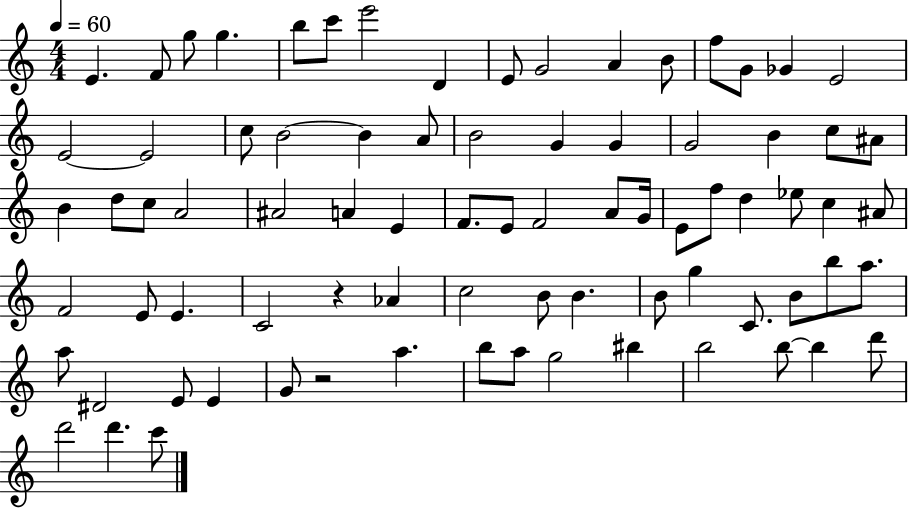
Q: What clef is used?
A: treble